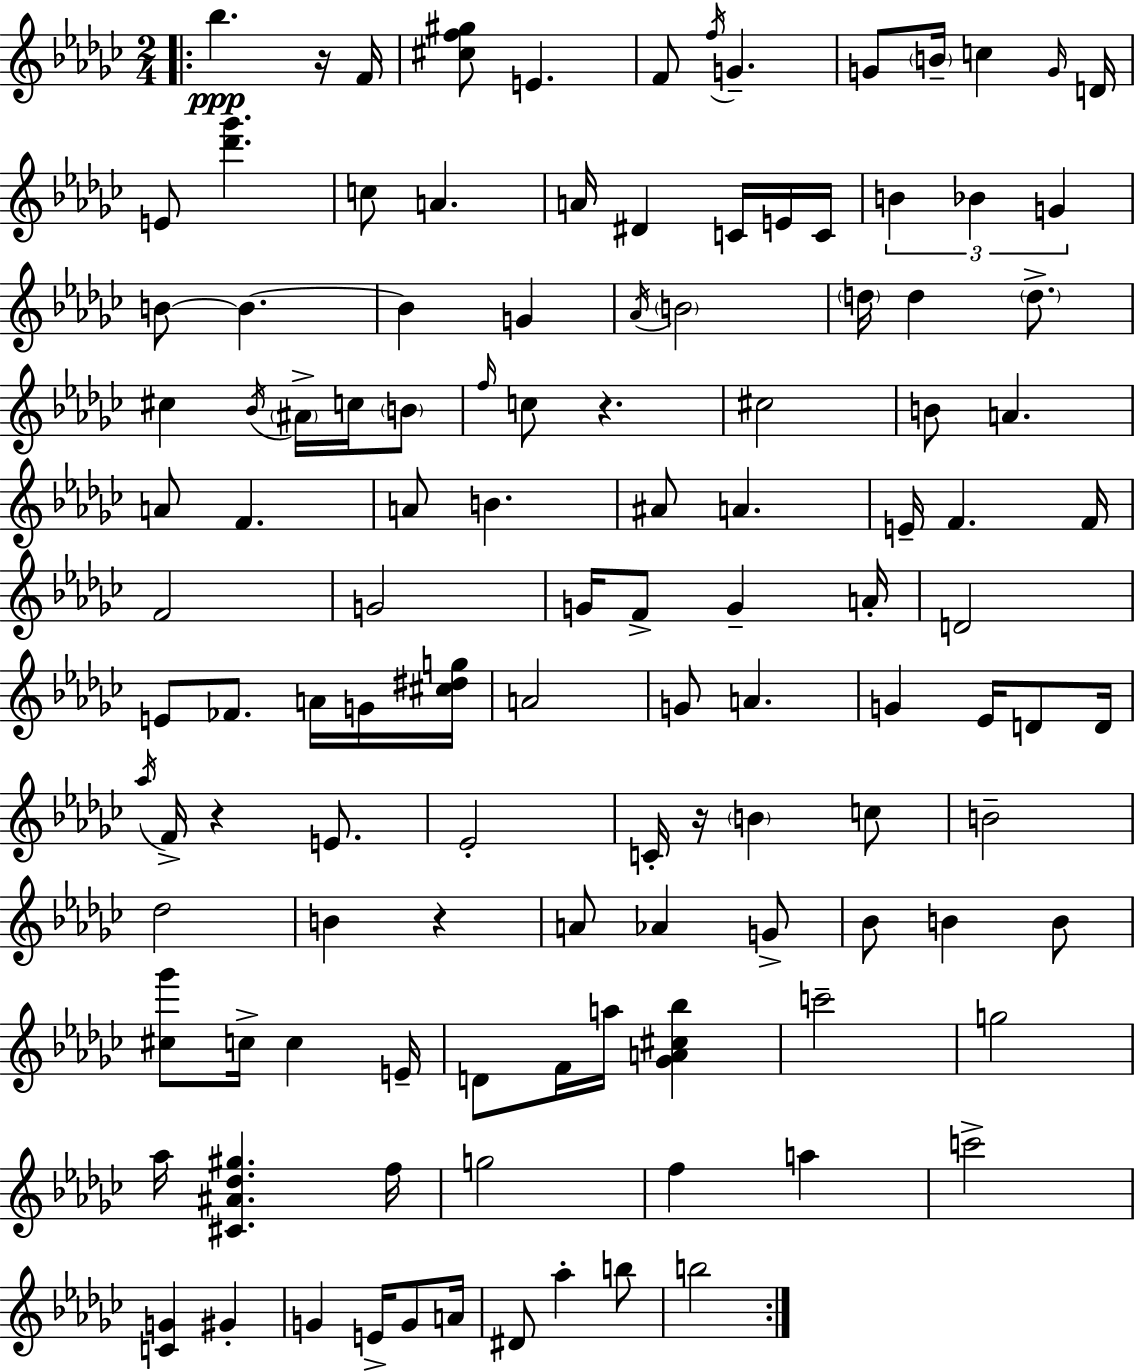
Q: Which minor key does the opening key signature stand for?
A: Eb minor